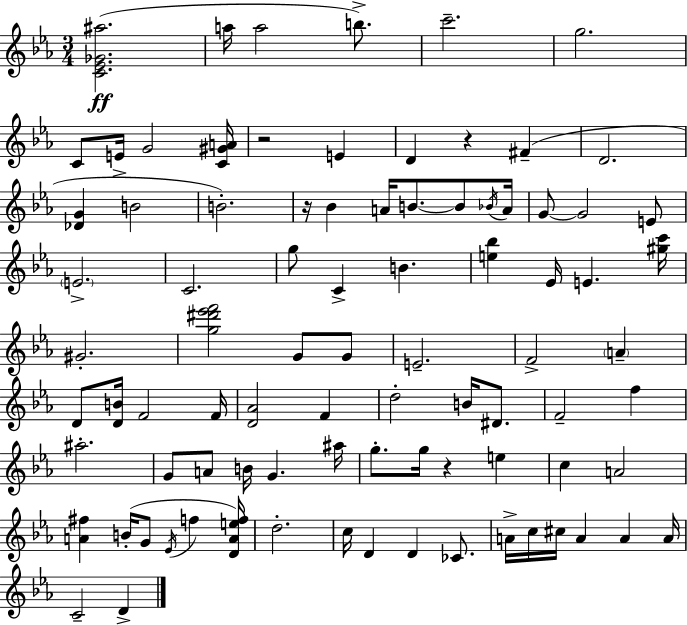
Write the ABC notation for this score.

X:1
T:
M:3/4
L:1/8
K:Cm
(!ff![CE_G^a]6 | =a/2 =a4 !accent!=b3/2) | !tenuto!c'6 | g6 |
C !accent!=E/2 G4 [C^G=A]/2 | z4 =E2 | D2 z2 (!tenuto!^F2 | D6 |
[_DG]2 =B4 | .=B6) | z/2 B2 =A/2 =B3/2- =B {/_B/2} =A/2 | G- G4 =E |
!accent!=E6 | C6 | g !accent!C2 =B3 | [=eb]2 _E/2 =E3 [^gc']/2 |
.^G6 | [g^d'e'f']4 G G | !tenuto!=E6 | !accent!F4 !tenuto!=A2 |
D [D=B]/2 F4 F/2 | [DA]4 F2 | .d4 =B/2 ^D3/2 | !tenuto!F4 f2 |
.^a6 | G =A =B/2 G3 ^a/2 | .g3/2 g/2 z2 =e2 | c2 =A4 |
[=A^f]2 (.=B/2 G {/E/2} =f2 [D=A=e=f]/2) | .d6 | c/2 D2 D2 _C3/2 | !accent!=A/2 c/2 ^c/2 =A2 =A2 =A/2 |
!tenuto!C4 !accent!D2 |]